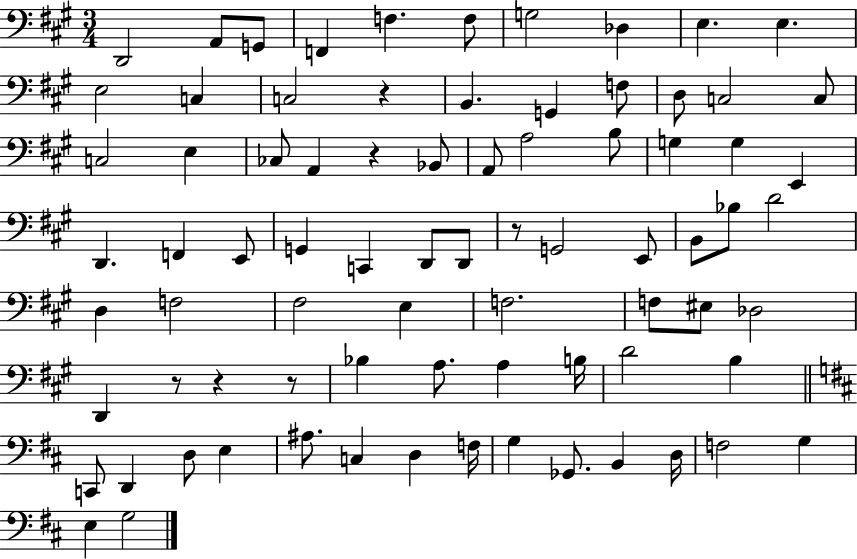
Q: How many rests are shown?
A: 6